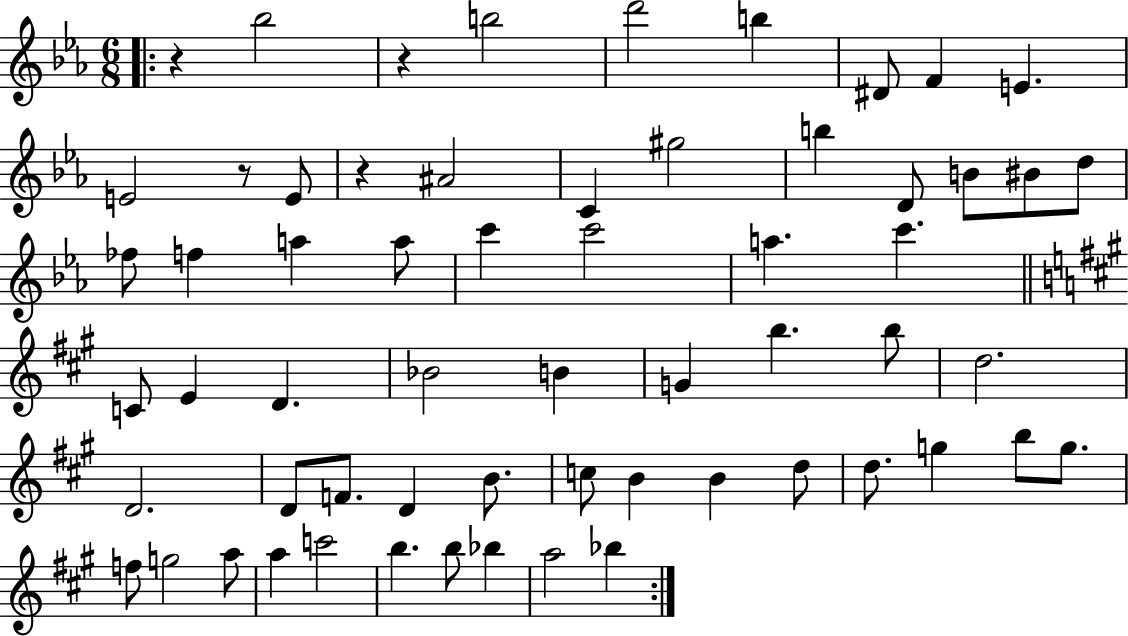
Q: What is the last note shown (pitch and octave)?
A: Bb5